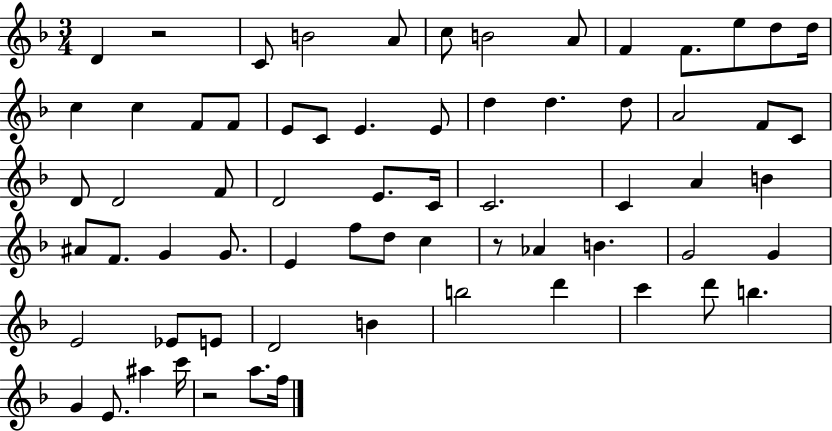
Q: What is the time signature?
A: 3/4